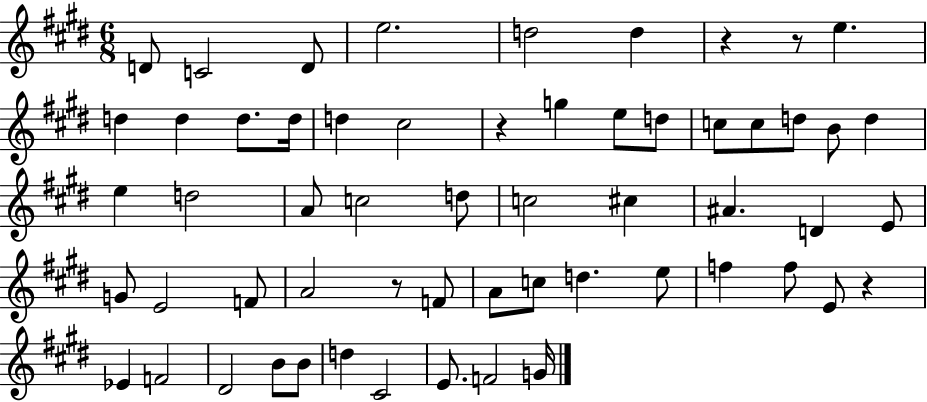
D4/e C4/h D4/e E5/h. D5/h D5/q R/q R/e E5/q. D5/q D5/q D5/e. D5/s D5/q C#5/h R/q G5/q E5/e D5/e C5/e C5/e D5/e B4/e D5/q E5/q D5/h A4/e C5/h D5/e C5/h C#5/q A#4/q. D4/q E4/e G4/e E4/h F4/e A4/h R/e F4/e A4/e C5/e D5/q. E5/e F5/q F5/e E4/e R/q Eb4/q F4/h D#4/h B4/e B4/e D5/q C#4/h E4/e. F4/h G4/s